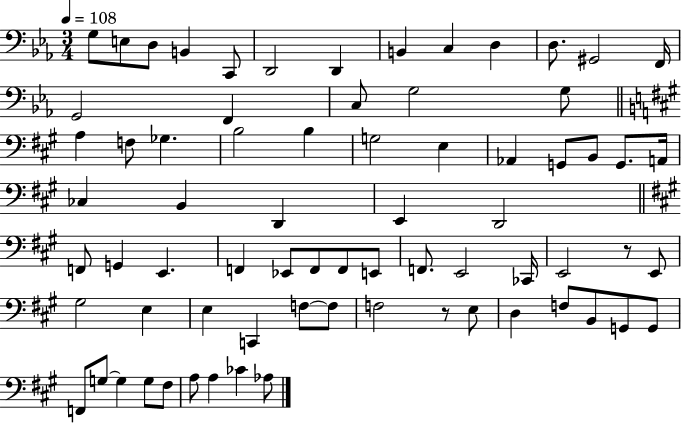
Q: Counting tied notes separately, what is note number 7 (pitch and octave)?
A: D2